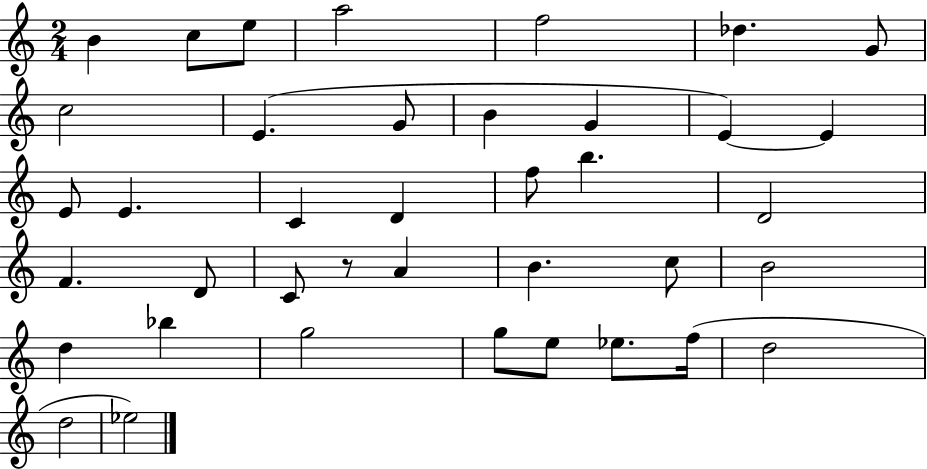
B4/q C5/e E5/e A5/h F5/h Db5/q. G4/e C5/h E4/q. G4/e B4/q G4/q E4/q E4/q E4/e E4/q. C4/q D4/q F5/e B5/q. D4/h F4/q. D4/e C4/e R/e A4/q B4/q. C5/e B4/h D5/q Bb5/q G5/h G5/e E5/e Eb5/e. F5/s D5/h D5/h Eb5/h